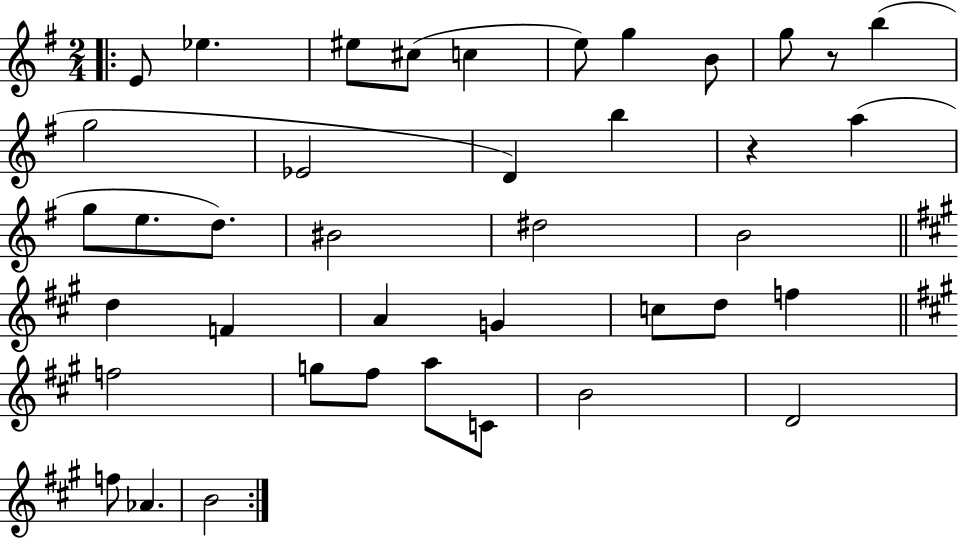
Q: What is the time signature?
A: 2/4